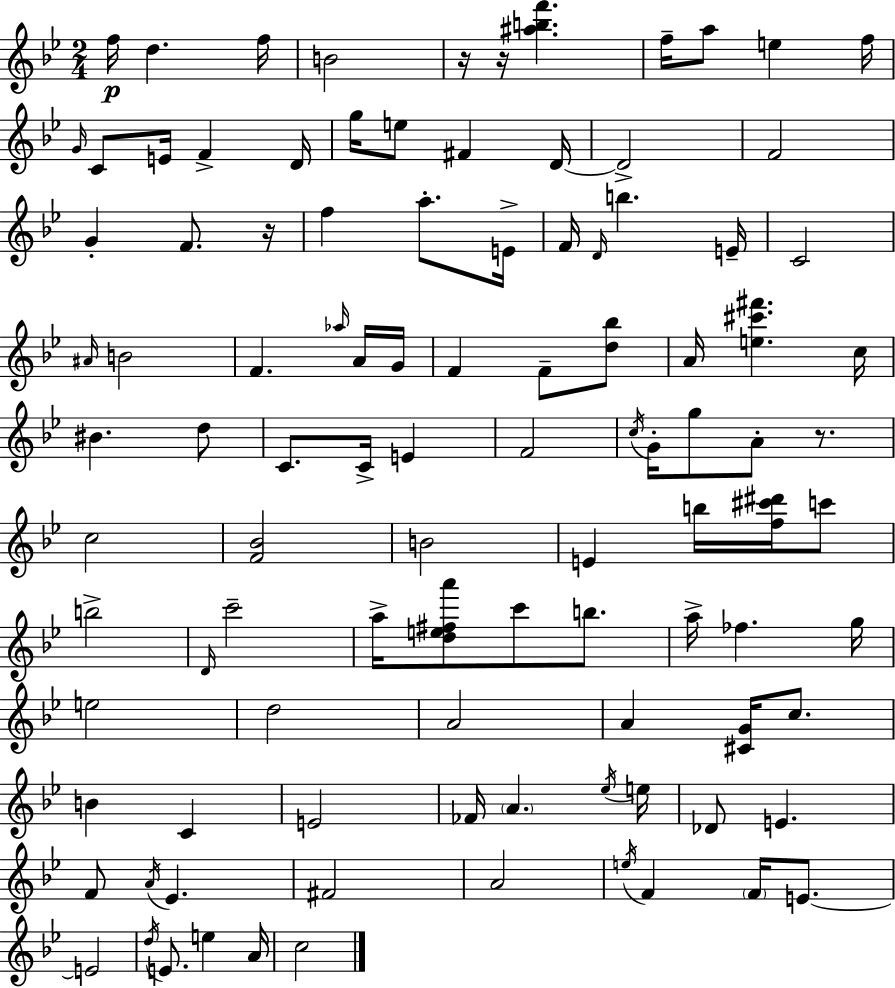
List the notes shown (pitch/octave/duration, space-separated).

F5/s D5/q. F5/s B4/h R/s R/s [A#5,B5,F6]/q. F5/s A5/e E5/q F5/s {G4/s} C4/e E4/s F4/q D4/s G5/s E5/e F#4/q D4/s D4/h F4/h G4/q F4/e. R/s F5/q A5/e. E4/s F4/s {D4/s} B5/q. E4/s C4/h {A#4/s} B4/h F4/q. {Ab5/s} A4/s G4/s F4/q F4/e [D5,Bb5]/e A4/s [E5,C#6,F#6]/q. C5/s B#4/q. D5/e C4/e. C4/s E4/q F4/h {C5/s} G4/s G5/e A4/e R/e. C5/h [F4,Bb4]/h B4/h E4/q B5/s [F5,C#6,D#6]/s C6/e B5/h {D4/s} C6/h A5/s [D5,E5,F#5,A6]/e C6/e B5/e. A5/s Fb5/q. G5/s E5/h D5/h A4/h A4/q [C#4,G4]/s C5/e. B4/q C4/q E4/h Fb4/s A4/q. {Eb5/s} E5/s Db4/e E4/q. F4/e {A4/s} Eb4/q. F#4/h A4/h {E5/s} F4/q F4/s E4/e. E4/h {D5/s} E4/e. E5/q A4/s C5/h